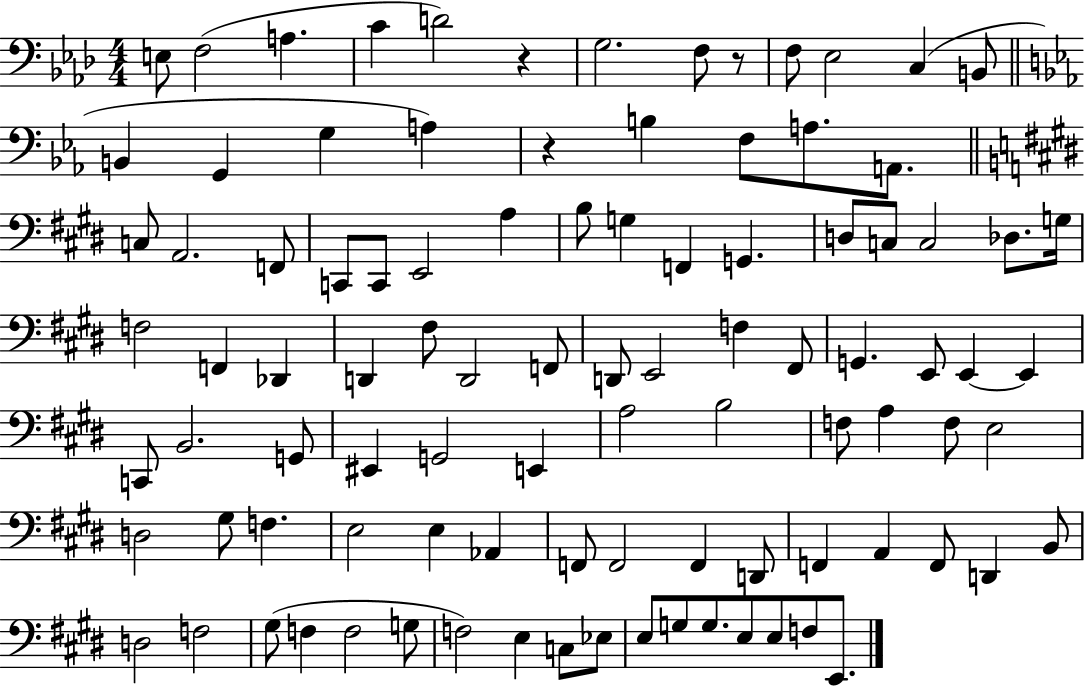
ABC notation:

X:1
T:
M:4/4
L:1/8
K:Ab clef=bass
=E, (F,4 =A,3 | C2 =D4) z2 | G,6 F, z | F, E,4 (C,2 =B,, ||
K:Eb clef=bass
=B,,2 G,,2 G,2 =A,2) | z2 =B,2 F, =A,3/2 =A,,3/2 ||
K:E clef=bass
=C, A,,6 =F,, | =C,, =C,, E,,4 A,2 | B, =G,2 =F,,2 =G,,3 | =D, =C, =C,4 _D,3/2 =G,/2 |
=F,4 =F,,2 _D,,2 | =D,,2 F, =D,,4 =F,, | =D,, E,,4 =F,2 ^F,, | =G,,3 E,, E,,2- E,,2 |
=C,, B,,6 =G,, | ^E,,2 =G,,4 =E,,2 | A,4 B,4 | =F, A,2 =F, E,4 |
=D,4 G, =F,3 | E,4 E,2 _A,,2 | =F,, =F,,4 =F,,2 =D,, | =F,,2 A,,2 =F,, =D,,2 B,, |
=D,4 =F,4 | (G, =F,2 =F,4 =G, | =F,4) E,2 =C, _E, | E, =G, =G,3/2 E, E, =F, E,,3/2 |]